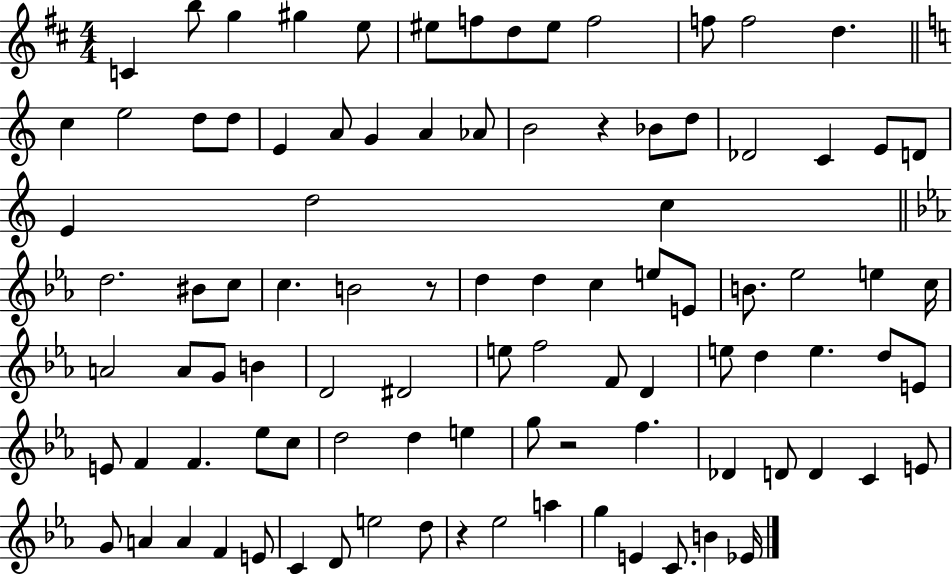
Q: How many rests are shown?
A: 4